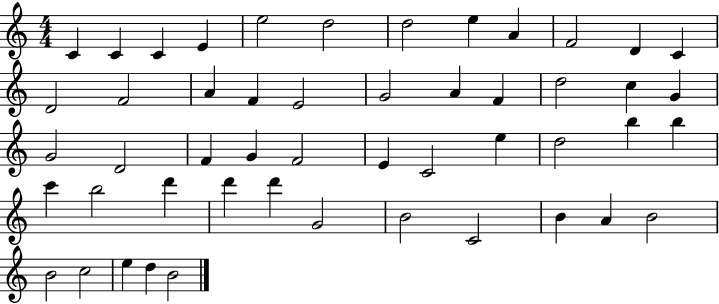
{
  \clef treble
  \numericTimeSignature
  \time 4/4
  \key c \major
  c'4 c'4 c'4 e'4 | e''2 d''2 | d''2 e''4 a'4 | f'2 d'4 c'4 | \break d'2 f'2 | a'4 f'4 e'2 | g'2 a'4 f'4 | d''2 c''4 g'4 | \break g'2 d'2 | f'4 g'4 f'2 | e'4 c'2 e''4 | d''2 b''4 b''4 | \break c'''4 b''2 d'''4 | d'''4 d'''4 g'2 | b'2 c'2 | b'4 a'4 b'2 | \break b'2 c''2 | e''4 d''4 b'2 | \bar "|."
}